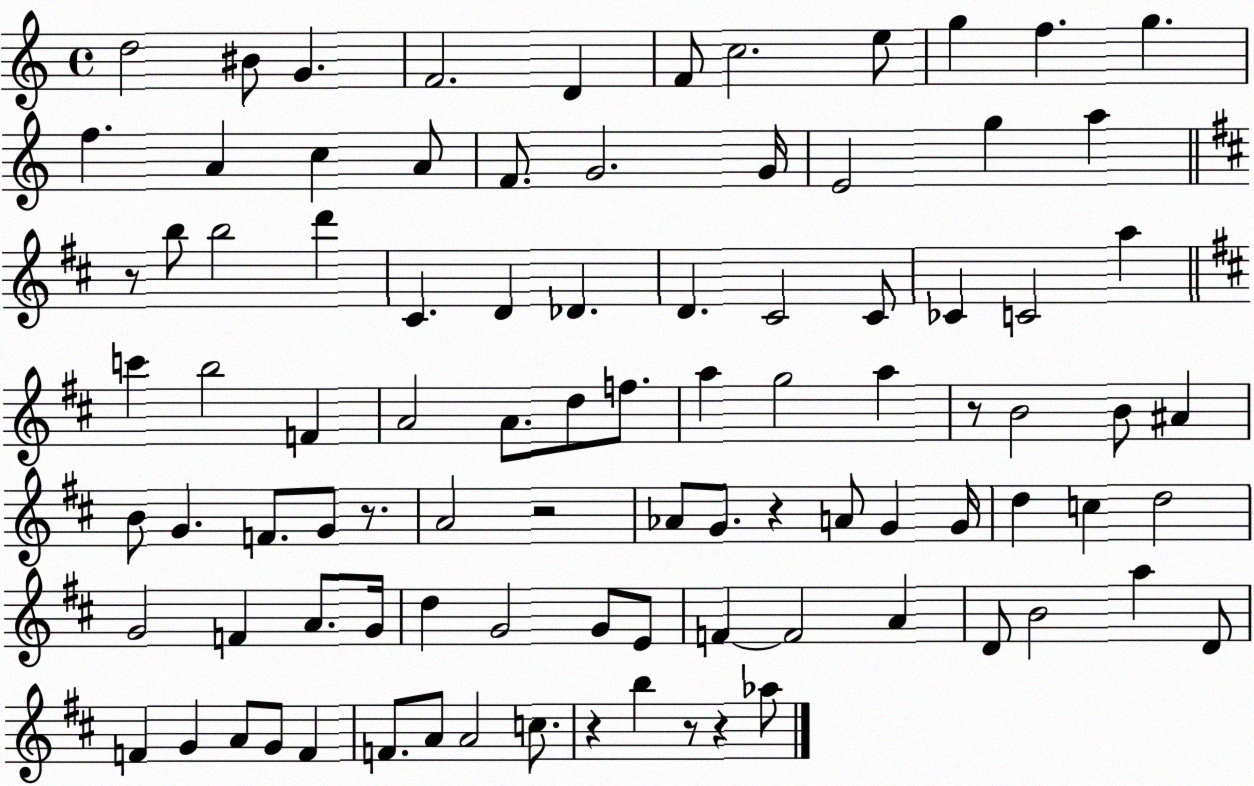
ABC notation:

X:1
T:
M:C
L:1/8
K:C
d4 ^B G3 | F6 D2 | F c6 e | g2 f3 g3 |
f3 A2 c2 A | F3/2 G6 G/2 | E4 g2 a2 ||
K:D
z b b4 d'2 | C3 D2 _D3 | D3 C4 C | _C2 =C4 a2 ||
K:Bm
=c'2 b4 =F2 | A4 A3/2 d =f3/2 | a2 g4 a2 | z B4 B ^A2 |
B G3 =F3/2 G z3/2 | A4 z4 | _A G3/2 z2 =A G2 G/2 | d2 =c2 d4 |
G4 =F2 A3/2 G/2 | d2 G4 G E | =F2- =F4 A2 | D B4 a2 D |
=F2 G2 A G =F2 | =F3/2 A A4 =c3/2 | z2 b2 z z2 _a |]